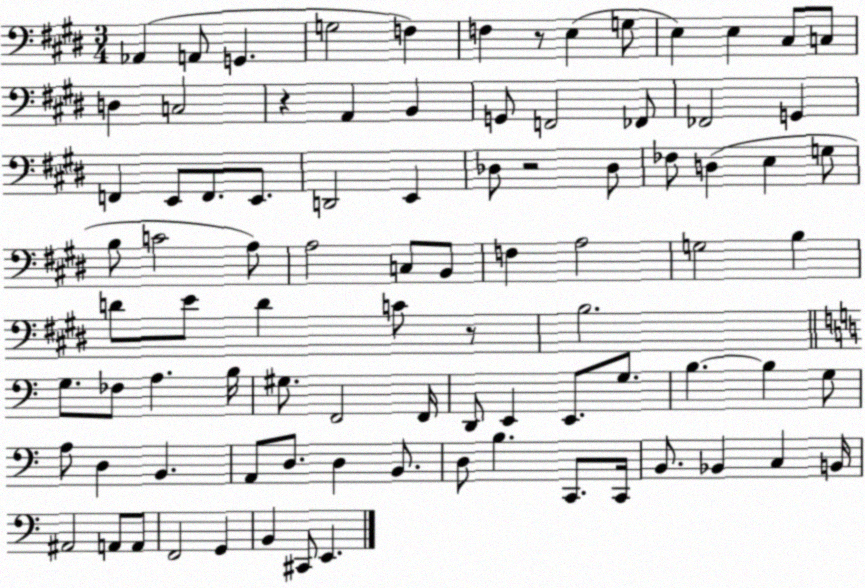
X:1
T:
M:3/4
L:1/8
K:E clef=bass
(_A,,2 =A,, =G,,3 | =G,4 =F,2) | =F,2 z (E,2 =G, | E,2) E,2 C, =C, |
=D,2 =C,4 | z2 A,,2 B,,2 | =G,, =F,,4 _F,, | _F,,4 =G,,2 |
=F,,2 E,, =F,,3/2 E,,3/2 | =D,,4 E,,2 | _D, z4 _D, | _F, (=D,2 E,2 =G, |
B, =C4 A,) | A,4 =C, B,, | =F,2 A,4 | =G,4 B,2 |
=D E =D2 =C z | B,6 ||
K:C clef=bass
G,3/2 _F, A,3 B,/2 | ^G,3/2 F,,4 F,,/2 | D,, E,,2 E,,3/2 G,3/2 | B,3- B,2 G, |
A, D,2 B,,3 | A,, D,3/2 D,2 B,,3/2 | D, B,3 C,,3/2 C,,/2 | B,,3/2 _B,,2 C,2 =B,,/2 |
^A,,4 =A,, =A,, | F,,4 G,,2 | B,,2 ^C,, E,,3 |]